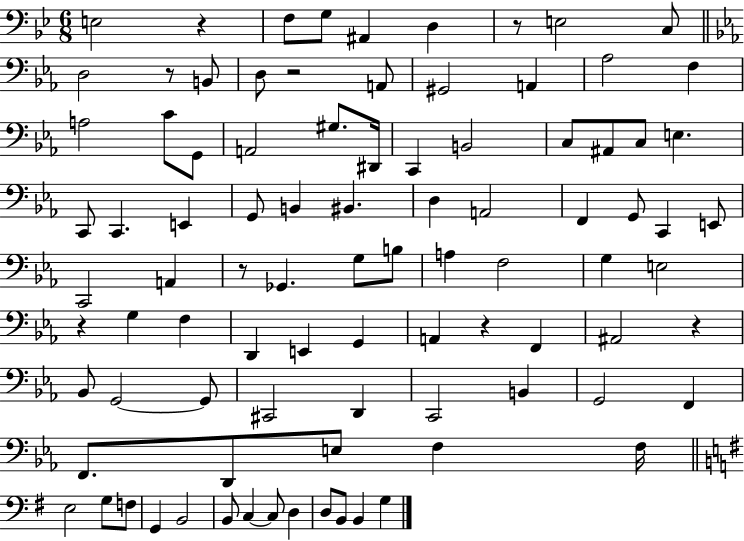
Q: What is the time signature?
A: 6/8